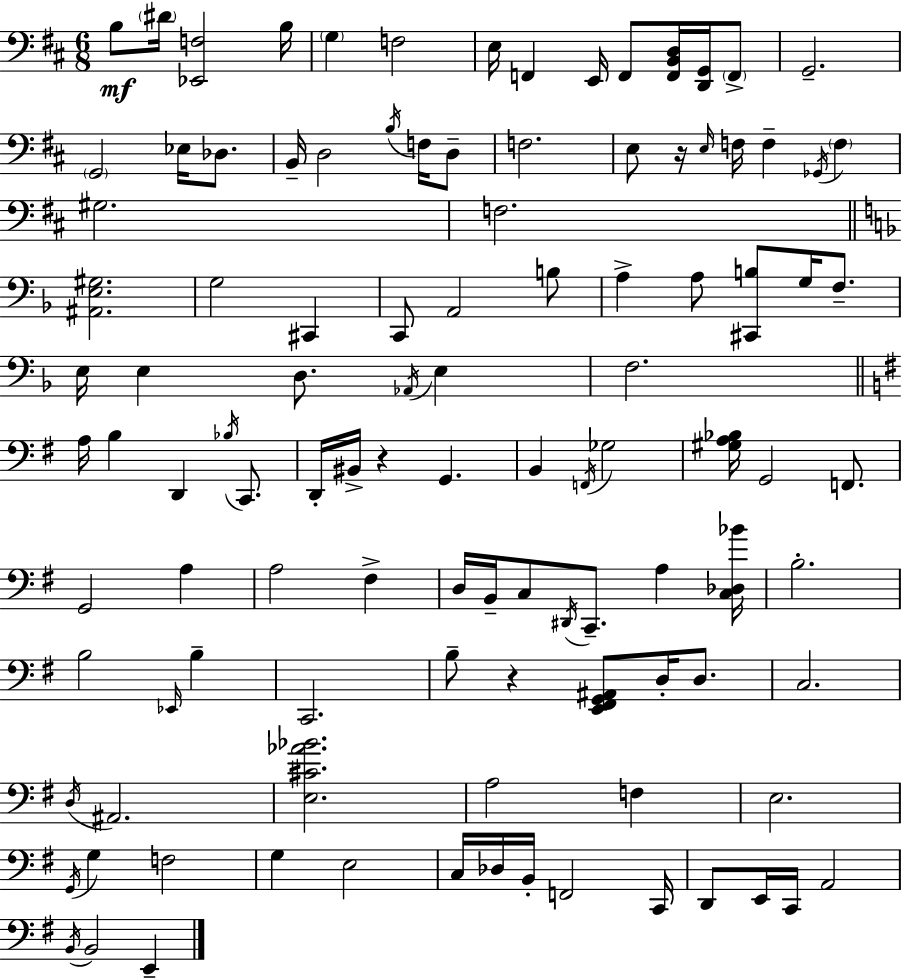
X:1
T:
M:6/8
L:1/8
K:D clef=bass
!mf!B, ^D/2 [_E,,=F,]4 B,/2 | G,2 =F,4 | E,/2 =F,,2 E,,/2 =F,, [=F,,B,,D,]/2 [D,,G,,]/2 !accent!=F,, | !tenuto!G,,6 |
G,,4 _E,/2 _D,3/2 | !tenuto!B,,/2 D,4 {/B,/2} =F,/2 !tenuto!D, | =F,6 | E, z/2 {E,/2} =F,/2 !tenuto!=F,2 {/_G,,/2} =F,2 |
^G,6 | =F,6 ||
K:F clef=bass
[^A,,E,^G,]6 | G,4 ^C,,2 | C,, A,,4 =B, | !accent!A,2 A, [^C,,=B,] G,/2 !tenuto!F,3/2 |
E,/2 E,2 D,3/2 {/_A,,/2} E,2 | F,6 ||
K:G clef=bass
A,/2 B,2 D,,2 {/_B,/2} C,,3/2 | .D,,/2 !accent!^B,,/2 z2 G,,3 | B,,2 {/=F,,/2} _G,4 | [^G,A,_B,]/2 =G,,4 =F,,3/2 |
G,,4 A,2 | A,4 !accent!F,2 | D,/2 !tenuto!B,,/2 C, {/^D,,/2} !tenuto!C,,3/2 A,2 [C,_D,_B]/2 | .B,6 |
B,4 {_E,,/2} !tenuto!B,2 | C,,6 | !tenuto!B, z2 [E,,F,,G,,^A,,] .D,/2 D,3/2 | C,6 |
{/D,/2} ^A,,6 | [E,^C_A_B]6 | A,4 =F,2 | E,6 |
{/G,,/2} G,2 =F,4 | G,2 E,4 | C,/2 _D,/2 .B,,/2 =F,,4 C,,/2 | D,, E,,/2 C,,/2 A,,4 |
{/B,,/2} B,,4 !tenuto!E,,2 |]